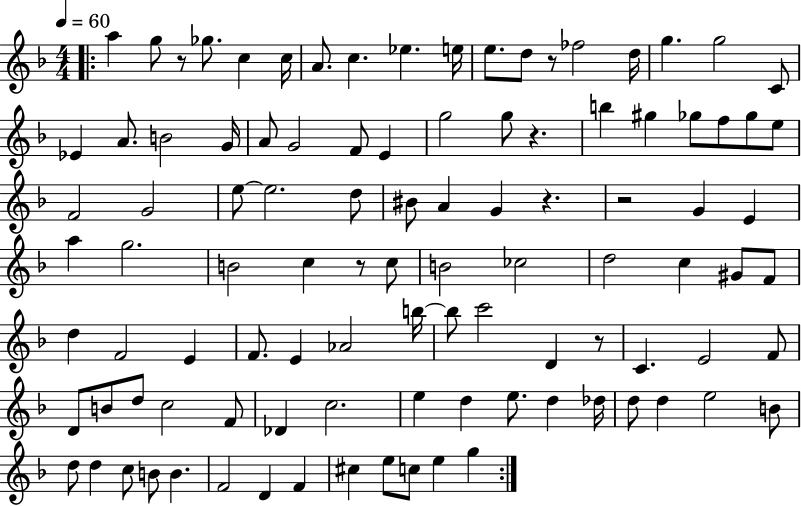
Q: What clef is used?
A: treble